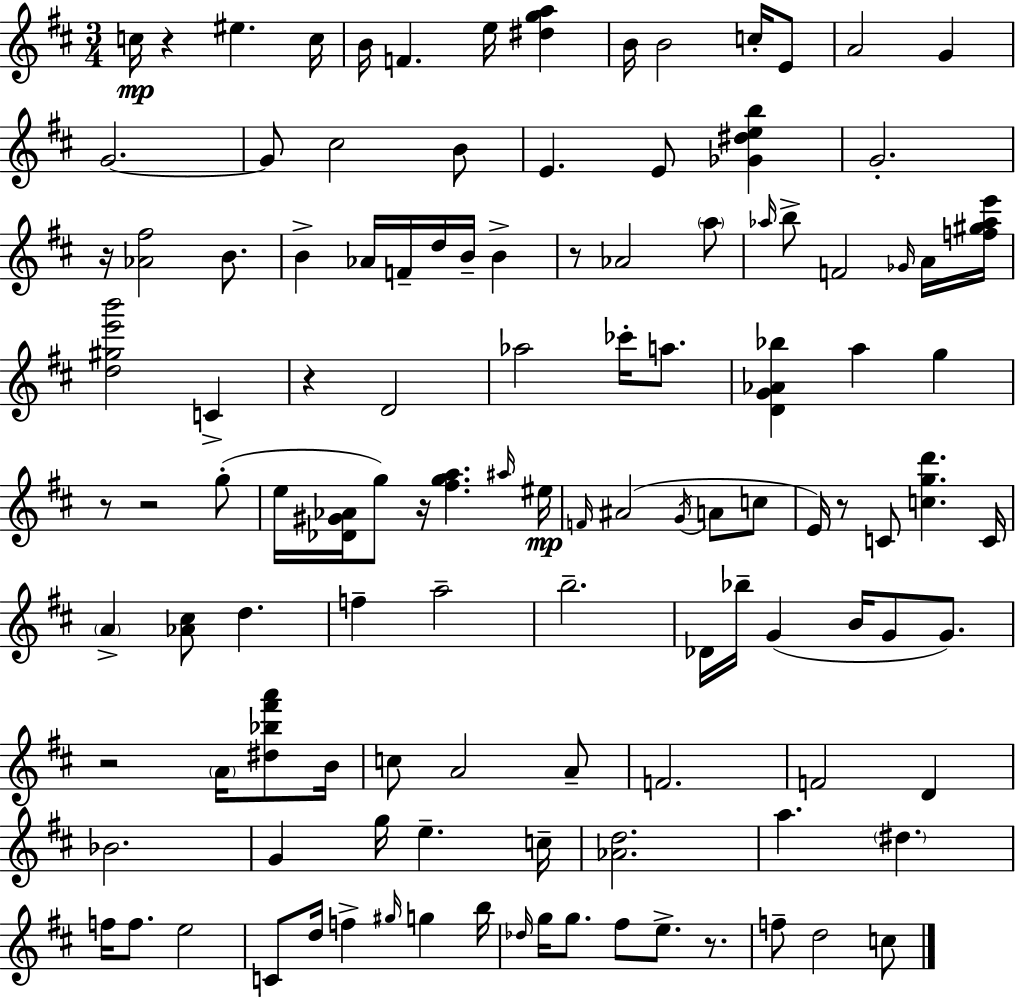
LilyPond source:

{
  \clef treble
  \numericTimeSignature
  \time 3/4
  \key d \major
  c''16\mp r4 eis''4. c''16 | b'16 f'4. e''16 <dis'' g'' a''>4 | b'16 b'2 c''16-. e'8 | a'2 g'4 | \break g'2.~ | g'8 cis''2 b'8 | e'4. e'8 <ges' dis'' e'' b''>4 | g'2.-. | \break r16 <aes' fis''>2 b'8. | b'4-> aes'16 f'16-- d''16 b'16-- b'4-> | r8 aes'2 \parenthesize a''8 | \grace { aes''16 } b''8-> f'2 \grace { ges'16 } a'16 <f'' gis'' aes'' e'''>16 | \break <d'' gis'' e''' b'''>2 c'4-> | r4 d'2 | aes''2 ces'''16-. a''8. | <d' g' aes' bes''>4 a''4 g''4 | \break r8 r2 g''8-.( | e''16 <des' gis' aes'>16 g''8) r16 <fis'' g'' a''>4. \grace { ais''16 } eis''16\mp | \grace { f'16 }( ais'2 \acciaccatura { g'16 } a'8 c''8 | e'16) r8 c'8 <c'' g'' d'''>4. c'16 | \break \parenthesize a'4-> <aes' cis''>8 d''4. | f''4-- a''2-- | b''2.-- | des'16 bes''16-- g'4( b'16 g'8 g'8.) | \break r2 \parenthesize a'16 <dis'' bes'' fis''' a'''>8 b'16 | c''8 a'2 a'8-- | f'2. | f'2 d'4 | \break bes'2. | g'4 g''16 e''4.-- c''16-- | <aes' d''>2. | a''4. \parenthesize dis''4. | \break f''16 f''8. e''2 | c'8 d''16 f''4-> \grace { gis''16 } g''4 b''16 | \grace { des''16 } g''16 g''8. fis''8 e''8.-> r8. | f''8-- d''2 c''8 | \break \bar "|."
}